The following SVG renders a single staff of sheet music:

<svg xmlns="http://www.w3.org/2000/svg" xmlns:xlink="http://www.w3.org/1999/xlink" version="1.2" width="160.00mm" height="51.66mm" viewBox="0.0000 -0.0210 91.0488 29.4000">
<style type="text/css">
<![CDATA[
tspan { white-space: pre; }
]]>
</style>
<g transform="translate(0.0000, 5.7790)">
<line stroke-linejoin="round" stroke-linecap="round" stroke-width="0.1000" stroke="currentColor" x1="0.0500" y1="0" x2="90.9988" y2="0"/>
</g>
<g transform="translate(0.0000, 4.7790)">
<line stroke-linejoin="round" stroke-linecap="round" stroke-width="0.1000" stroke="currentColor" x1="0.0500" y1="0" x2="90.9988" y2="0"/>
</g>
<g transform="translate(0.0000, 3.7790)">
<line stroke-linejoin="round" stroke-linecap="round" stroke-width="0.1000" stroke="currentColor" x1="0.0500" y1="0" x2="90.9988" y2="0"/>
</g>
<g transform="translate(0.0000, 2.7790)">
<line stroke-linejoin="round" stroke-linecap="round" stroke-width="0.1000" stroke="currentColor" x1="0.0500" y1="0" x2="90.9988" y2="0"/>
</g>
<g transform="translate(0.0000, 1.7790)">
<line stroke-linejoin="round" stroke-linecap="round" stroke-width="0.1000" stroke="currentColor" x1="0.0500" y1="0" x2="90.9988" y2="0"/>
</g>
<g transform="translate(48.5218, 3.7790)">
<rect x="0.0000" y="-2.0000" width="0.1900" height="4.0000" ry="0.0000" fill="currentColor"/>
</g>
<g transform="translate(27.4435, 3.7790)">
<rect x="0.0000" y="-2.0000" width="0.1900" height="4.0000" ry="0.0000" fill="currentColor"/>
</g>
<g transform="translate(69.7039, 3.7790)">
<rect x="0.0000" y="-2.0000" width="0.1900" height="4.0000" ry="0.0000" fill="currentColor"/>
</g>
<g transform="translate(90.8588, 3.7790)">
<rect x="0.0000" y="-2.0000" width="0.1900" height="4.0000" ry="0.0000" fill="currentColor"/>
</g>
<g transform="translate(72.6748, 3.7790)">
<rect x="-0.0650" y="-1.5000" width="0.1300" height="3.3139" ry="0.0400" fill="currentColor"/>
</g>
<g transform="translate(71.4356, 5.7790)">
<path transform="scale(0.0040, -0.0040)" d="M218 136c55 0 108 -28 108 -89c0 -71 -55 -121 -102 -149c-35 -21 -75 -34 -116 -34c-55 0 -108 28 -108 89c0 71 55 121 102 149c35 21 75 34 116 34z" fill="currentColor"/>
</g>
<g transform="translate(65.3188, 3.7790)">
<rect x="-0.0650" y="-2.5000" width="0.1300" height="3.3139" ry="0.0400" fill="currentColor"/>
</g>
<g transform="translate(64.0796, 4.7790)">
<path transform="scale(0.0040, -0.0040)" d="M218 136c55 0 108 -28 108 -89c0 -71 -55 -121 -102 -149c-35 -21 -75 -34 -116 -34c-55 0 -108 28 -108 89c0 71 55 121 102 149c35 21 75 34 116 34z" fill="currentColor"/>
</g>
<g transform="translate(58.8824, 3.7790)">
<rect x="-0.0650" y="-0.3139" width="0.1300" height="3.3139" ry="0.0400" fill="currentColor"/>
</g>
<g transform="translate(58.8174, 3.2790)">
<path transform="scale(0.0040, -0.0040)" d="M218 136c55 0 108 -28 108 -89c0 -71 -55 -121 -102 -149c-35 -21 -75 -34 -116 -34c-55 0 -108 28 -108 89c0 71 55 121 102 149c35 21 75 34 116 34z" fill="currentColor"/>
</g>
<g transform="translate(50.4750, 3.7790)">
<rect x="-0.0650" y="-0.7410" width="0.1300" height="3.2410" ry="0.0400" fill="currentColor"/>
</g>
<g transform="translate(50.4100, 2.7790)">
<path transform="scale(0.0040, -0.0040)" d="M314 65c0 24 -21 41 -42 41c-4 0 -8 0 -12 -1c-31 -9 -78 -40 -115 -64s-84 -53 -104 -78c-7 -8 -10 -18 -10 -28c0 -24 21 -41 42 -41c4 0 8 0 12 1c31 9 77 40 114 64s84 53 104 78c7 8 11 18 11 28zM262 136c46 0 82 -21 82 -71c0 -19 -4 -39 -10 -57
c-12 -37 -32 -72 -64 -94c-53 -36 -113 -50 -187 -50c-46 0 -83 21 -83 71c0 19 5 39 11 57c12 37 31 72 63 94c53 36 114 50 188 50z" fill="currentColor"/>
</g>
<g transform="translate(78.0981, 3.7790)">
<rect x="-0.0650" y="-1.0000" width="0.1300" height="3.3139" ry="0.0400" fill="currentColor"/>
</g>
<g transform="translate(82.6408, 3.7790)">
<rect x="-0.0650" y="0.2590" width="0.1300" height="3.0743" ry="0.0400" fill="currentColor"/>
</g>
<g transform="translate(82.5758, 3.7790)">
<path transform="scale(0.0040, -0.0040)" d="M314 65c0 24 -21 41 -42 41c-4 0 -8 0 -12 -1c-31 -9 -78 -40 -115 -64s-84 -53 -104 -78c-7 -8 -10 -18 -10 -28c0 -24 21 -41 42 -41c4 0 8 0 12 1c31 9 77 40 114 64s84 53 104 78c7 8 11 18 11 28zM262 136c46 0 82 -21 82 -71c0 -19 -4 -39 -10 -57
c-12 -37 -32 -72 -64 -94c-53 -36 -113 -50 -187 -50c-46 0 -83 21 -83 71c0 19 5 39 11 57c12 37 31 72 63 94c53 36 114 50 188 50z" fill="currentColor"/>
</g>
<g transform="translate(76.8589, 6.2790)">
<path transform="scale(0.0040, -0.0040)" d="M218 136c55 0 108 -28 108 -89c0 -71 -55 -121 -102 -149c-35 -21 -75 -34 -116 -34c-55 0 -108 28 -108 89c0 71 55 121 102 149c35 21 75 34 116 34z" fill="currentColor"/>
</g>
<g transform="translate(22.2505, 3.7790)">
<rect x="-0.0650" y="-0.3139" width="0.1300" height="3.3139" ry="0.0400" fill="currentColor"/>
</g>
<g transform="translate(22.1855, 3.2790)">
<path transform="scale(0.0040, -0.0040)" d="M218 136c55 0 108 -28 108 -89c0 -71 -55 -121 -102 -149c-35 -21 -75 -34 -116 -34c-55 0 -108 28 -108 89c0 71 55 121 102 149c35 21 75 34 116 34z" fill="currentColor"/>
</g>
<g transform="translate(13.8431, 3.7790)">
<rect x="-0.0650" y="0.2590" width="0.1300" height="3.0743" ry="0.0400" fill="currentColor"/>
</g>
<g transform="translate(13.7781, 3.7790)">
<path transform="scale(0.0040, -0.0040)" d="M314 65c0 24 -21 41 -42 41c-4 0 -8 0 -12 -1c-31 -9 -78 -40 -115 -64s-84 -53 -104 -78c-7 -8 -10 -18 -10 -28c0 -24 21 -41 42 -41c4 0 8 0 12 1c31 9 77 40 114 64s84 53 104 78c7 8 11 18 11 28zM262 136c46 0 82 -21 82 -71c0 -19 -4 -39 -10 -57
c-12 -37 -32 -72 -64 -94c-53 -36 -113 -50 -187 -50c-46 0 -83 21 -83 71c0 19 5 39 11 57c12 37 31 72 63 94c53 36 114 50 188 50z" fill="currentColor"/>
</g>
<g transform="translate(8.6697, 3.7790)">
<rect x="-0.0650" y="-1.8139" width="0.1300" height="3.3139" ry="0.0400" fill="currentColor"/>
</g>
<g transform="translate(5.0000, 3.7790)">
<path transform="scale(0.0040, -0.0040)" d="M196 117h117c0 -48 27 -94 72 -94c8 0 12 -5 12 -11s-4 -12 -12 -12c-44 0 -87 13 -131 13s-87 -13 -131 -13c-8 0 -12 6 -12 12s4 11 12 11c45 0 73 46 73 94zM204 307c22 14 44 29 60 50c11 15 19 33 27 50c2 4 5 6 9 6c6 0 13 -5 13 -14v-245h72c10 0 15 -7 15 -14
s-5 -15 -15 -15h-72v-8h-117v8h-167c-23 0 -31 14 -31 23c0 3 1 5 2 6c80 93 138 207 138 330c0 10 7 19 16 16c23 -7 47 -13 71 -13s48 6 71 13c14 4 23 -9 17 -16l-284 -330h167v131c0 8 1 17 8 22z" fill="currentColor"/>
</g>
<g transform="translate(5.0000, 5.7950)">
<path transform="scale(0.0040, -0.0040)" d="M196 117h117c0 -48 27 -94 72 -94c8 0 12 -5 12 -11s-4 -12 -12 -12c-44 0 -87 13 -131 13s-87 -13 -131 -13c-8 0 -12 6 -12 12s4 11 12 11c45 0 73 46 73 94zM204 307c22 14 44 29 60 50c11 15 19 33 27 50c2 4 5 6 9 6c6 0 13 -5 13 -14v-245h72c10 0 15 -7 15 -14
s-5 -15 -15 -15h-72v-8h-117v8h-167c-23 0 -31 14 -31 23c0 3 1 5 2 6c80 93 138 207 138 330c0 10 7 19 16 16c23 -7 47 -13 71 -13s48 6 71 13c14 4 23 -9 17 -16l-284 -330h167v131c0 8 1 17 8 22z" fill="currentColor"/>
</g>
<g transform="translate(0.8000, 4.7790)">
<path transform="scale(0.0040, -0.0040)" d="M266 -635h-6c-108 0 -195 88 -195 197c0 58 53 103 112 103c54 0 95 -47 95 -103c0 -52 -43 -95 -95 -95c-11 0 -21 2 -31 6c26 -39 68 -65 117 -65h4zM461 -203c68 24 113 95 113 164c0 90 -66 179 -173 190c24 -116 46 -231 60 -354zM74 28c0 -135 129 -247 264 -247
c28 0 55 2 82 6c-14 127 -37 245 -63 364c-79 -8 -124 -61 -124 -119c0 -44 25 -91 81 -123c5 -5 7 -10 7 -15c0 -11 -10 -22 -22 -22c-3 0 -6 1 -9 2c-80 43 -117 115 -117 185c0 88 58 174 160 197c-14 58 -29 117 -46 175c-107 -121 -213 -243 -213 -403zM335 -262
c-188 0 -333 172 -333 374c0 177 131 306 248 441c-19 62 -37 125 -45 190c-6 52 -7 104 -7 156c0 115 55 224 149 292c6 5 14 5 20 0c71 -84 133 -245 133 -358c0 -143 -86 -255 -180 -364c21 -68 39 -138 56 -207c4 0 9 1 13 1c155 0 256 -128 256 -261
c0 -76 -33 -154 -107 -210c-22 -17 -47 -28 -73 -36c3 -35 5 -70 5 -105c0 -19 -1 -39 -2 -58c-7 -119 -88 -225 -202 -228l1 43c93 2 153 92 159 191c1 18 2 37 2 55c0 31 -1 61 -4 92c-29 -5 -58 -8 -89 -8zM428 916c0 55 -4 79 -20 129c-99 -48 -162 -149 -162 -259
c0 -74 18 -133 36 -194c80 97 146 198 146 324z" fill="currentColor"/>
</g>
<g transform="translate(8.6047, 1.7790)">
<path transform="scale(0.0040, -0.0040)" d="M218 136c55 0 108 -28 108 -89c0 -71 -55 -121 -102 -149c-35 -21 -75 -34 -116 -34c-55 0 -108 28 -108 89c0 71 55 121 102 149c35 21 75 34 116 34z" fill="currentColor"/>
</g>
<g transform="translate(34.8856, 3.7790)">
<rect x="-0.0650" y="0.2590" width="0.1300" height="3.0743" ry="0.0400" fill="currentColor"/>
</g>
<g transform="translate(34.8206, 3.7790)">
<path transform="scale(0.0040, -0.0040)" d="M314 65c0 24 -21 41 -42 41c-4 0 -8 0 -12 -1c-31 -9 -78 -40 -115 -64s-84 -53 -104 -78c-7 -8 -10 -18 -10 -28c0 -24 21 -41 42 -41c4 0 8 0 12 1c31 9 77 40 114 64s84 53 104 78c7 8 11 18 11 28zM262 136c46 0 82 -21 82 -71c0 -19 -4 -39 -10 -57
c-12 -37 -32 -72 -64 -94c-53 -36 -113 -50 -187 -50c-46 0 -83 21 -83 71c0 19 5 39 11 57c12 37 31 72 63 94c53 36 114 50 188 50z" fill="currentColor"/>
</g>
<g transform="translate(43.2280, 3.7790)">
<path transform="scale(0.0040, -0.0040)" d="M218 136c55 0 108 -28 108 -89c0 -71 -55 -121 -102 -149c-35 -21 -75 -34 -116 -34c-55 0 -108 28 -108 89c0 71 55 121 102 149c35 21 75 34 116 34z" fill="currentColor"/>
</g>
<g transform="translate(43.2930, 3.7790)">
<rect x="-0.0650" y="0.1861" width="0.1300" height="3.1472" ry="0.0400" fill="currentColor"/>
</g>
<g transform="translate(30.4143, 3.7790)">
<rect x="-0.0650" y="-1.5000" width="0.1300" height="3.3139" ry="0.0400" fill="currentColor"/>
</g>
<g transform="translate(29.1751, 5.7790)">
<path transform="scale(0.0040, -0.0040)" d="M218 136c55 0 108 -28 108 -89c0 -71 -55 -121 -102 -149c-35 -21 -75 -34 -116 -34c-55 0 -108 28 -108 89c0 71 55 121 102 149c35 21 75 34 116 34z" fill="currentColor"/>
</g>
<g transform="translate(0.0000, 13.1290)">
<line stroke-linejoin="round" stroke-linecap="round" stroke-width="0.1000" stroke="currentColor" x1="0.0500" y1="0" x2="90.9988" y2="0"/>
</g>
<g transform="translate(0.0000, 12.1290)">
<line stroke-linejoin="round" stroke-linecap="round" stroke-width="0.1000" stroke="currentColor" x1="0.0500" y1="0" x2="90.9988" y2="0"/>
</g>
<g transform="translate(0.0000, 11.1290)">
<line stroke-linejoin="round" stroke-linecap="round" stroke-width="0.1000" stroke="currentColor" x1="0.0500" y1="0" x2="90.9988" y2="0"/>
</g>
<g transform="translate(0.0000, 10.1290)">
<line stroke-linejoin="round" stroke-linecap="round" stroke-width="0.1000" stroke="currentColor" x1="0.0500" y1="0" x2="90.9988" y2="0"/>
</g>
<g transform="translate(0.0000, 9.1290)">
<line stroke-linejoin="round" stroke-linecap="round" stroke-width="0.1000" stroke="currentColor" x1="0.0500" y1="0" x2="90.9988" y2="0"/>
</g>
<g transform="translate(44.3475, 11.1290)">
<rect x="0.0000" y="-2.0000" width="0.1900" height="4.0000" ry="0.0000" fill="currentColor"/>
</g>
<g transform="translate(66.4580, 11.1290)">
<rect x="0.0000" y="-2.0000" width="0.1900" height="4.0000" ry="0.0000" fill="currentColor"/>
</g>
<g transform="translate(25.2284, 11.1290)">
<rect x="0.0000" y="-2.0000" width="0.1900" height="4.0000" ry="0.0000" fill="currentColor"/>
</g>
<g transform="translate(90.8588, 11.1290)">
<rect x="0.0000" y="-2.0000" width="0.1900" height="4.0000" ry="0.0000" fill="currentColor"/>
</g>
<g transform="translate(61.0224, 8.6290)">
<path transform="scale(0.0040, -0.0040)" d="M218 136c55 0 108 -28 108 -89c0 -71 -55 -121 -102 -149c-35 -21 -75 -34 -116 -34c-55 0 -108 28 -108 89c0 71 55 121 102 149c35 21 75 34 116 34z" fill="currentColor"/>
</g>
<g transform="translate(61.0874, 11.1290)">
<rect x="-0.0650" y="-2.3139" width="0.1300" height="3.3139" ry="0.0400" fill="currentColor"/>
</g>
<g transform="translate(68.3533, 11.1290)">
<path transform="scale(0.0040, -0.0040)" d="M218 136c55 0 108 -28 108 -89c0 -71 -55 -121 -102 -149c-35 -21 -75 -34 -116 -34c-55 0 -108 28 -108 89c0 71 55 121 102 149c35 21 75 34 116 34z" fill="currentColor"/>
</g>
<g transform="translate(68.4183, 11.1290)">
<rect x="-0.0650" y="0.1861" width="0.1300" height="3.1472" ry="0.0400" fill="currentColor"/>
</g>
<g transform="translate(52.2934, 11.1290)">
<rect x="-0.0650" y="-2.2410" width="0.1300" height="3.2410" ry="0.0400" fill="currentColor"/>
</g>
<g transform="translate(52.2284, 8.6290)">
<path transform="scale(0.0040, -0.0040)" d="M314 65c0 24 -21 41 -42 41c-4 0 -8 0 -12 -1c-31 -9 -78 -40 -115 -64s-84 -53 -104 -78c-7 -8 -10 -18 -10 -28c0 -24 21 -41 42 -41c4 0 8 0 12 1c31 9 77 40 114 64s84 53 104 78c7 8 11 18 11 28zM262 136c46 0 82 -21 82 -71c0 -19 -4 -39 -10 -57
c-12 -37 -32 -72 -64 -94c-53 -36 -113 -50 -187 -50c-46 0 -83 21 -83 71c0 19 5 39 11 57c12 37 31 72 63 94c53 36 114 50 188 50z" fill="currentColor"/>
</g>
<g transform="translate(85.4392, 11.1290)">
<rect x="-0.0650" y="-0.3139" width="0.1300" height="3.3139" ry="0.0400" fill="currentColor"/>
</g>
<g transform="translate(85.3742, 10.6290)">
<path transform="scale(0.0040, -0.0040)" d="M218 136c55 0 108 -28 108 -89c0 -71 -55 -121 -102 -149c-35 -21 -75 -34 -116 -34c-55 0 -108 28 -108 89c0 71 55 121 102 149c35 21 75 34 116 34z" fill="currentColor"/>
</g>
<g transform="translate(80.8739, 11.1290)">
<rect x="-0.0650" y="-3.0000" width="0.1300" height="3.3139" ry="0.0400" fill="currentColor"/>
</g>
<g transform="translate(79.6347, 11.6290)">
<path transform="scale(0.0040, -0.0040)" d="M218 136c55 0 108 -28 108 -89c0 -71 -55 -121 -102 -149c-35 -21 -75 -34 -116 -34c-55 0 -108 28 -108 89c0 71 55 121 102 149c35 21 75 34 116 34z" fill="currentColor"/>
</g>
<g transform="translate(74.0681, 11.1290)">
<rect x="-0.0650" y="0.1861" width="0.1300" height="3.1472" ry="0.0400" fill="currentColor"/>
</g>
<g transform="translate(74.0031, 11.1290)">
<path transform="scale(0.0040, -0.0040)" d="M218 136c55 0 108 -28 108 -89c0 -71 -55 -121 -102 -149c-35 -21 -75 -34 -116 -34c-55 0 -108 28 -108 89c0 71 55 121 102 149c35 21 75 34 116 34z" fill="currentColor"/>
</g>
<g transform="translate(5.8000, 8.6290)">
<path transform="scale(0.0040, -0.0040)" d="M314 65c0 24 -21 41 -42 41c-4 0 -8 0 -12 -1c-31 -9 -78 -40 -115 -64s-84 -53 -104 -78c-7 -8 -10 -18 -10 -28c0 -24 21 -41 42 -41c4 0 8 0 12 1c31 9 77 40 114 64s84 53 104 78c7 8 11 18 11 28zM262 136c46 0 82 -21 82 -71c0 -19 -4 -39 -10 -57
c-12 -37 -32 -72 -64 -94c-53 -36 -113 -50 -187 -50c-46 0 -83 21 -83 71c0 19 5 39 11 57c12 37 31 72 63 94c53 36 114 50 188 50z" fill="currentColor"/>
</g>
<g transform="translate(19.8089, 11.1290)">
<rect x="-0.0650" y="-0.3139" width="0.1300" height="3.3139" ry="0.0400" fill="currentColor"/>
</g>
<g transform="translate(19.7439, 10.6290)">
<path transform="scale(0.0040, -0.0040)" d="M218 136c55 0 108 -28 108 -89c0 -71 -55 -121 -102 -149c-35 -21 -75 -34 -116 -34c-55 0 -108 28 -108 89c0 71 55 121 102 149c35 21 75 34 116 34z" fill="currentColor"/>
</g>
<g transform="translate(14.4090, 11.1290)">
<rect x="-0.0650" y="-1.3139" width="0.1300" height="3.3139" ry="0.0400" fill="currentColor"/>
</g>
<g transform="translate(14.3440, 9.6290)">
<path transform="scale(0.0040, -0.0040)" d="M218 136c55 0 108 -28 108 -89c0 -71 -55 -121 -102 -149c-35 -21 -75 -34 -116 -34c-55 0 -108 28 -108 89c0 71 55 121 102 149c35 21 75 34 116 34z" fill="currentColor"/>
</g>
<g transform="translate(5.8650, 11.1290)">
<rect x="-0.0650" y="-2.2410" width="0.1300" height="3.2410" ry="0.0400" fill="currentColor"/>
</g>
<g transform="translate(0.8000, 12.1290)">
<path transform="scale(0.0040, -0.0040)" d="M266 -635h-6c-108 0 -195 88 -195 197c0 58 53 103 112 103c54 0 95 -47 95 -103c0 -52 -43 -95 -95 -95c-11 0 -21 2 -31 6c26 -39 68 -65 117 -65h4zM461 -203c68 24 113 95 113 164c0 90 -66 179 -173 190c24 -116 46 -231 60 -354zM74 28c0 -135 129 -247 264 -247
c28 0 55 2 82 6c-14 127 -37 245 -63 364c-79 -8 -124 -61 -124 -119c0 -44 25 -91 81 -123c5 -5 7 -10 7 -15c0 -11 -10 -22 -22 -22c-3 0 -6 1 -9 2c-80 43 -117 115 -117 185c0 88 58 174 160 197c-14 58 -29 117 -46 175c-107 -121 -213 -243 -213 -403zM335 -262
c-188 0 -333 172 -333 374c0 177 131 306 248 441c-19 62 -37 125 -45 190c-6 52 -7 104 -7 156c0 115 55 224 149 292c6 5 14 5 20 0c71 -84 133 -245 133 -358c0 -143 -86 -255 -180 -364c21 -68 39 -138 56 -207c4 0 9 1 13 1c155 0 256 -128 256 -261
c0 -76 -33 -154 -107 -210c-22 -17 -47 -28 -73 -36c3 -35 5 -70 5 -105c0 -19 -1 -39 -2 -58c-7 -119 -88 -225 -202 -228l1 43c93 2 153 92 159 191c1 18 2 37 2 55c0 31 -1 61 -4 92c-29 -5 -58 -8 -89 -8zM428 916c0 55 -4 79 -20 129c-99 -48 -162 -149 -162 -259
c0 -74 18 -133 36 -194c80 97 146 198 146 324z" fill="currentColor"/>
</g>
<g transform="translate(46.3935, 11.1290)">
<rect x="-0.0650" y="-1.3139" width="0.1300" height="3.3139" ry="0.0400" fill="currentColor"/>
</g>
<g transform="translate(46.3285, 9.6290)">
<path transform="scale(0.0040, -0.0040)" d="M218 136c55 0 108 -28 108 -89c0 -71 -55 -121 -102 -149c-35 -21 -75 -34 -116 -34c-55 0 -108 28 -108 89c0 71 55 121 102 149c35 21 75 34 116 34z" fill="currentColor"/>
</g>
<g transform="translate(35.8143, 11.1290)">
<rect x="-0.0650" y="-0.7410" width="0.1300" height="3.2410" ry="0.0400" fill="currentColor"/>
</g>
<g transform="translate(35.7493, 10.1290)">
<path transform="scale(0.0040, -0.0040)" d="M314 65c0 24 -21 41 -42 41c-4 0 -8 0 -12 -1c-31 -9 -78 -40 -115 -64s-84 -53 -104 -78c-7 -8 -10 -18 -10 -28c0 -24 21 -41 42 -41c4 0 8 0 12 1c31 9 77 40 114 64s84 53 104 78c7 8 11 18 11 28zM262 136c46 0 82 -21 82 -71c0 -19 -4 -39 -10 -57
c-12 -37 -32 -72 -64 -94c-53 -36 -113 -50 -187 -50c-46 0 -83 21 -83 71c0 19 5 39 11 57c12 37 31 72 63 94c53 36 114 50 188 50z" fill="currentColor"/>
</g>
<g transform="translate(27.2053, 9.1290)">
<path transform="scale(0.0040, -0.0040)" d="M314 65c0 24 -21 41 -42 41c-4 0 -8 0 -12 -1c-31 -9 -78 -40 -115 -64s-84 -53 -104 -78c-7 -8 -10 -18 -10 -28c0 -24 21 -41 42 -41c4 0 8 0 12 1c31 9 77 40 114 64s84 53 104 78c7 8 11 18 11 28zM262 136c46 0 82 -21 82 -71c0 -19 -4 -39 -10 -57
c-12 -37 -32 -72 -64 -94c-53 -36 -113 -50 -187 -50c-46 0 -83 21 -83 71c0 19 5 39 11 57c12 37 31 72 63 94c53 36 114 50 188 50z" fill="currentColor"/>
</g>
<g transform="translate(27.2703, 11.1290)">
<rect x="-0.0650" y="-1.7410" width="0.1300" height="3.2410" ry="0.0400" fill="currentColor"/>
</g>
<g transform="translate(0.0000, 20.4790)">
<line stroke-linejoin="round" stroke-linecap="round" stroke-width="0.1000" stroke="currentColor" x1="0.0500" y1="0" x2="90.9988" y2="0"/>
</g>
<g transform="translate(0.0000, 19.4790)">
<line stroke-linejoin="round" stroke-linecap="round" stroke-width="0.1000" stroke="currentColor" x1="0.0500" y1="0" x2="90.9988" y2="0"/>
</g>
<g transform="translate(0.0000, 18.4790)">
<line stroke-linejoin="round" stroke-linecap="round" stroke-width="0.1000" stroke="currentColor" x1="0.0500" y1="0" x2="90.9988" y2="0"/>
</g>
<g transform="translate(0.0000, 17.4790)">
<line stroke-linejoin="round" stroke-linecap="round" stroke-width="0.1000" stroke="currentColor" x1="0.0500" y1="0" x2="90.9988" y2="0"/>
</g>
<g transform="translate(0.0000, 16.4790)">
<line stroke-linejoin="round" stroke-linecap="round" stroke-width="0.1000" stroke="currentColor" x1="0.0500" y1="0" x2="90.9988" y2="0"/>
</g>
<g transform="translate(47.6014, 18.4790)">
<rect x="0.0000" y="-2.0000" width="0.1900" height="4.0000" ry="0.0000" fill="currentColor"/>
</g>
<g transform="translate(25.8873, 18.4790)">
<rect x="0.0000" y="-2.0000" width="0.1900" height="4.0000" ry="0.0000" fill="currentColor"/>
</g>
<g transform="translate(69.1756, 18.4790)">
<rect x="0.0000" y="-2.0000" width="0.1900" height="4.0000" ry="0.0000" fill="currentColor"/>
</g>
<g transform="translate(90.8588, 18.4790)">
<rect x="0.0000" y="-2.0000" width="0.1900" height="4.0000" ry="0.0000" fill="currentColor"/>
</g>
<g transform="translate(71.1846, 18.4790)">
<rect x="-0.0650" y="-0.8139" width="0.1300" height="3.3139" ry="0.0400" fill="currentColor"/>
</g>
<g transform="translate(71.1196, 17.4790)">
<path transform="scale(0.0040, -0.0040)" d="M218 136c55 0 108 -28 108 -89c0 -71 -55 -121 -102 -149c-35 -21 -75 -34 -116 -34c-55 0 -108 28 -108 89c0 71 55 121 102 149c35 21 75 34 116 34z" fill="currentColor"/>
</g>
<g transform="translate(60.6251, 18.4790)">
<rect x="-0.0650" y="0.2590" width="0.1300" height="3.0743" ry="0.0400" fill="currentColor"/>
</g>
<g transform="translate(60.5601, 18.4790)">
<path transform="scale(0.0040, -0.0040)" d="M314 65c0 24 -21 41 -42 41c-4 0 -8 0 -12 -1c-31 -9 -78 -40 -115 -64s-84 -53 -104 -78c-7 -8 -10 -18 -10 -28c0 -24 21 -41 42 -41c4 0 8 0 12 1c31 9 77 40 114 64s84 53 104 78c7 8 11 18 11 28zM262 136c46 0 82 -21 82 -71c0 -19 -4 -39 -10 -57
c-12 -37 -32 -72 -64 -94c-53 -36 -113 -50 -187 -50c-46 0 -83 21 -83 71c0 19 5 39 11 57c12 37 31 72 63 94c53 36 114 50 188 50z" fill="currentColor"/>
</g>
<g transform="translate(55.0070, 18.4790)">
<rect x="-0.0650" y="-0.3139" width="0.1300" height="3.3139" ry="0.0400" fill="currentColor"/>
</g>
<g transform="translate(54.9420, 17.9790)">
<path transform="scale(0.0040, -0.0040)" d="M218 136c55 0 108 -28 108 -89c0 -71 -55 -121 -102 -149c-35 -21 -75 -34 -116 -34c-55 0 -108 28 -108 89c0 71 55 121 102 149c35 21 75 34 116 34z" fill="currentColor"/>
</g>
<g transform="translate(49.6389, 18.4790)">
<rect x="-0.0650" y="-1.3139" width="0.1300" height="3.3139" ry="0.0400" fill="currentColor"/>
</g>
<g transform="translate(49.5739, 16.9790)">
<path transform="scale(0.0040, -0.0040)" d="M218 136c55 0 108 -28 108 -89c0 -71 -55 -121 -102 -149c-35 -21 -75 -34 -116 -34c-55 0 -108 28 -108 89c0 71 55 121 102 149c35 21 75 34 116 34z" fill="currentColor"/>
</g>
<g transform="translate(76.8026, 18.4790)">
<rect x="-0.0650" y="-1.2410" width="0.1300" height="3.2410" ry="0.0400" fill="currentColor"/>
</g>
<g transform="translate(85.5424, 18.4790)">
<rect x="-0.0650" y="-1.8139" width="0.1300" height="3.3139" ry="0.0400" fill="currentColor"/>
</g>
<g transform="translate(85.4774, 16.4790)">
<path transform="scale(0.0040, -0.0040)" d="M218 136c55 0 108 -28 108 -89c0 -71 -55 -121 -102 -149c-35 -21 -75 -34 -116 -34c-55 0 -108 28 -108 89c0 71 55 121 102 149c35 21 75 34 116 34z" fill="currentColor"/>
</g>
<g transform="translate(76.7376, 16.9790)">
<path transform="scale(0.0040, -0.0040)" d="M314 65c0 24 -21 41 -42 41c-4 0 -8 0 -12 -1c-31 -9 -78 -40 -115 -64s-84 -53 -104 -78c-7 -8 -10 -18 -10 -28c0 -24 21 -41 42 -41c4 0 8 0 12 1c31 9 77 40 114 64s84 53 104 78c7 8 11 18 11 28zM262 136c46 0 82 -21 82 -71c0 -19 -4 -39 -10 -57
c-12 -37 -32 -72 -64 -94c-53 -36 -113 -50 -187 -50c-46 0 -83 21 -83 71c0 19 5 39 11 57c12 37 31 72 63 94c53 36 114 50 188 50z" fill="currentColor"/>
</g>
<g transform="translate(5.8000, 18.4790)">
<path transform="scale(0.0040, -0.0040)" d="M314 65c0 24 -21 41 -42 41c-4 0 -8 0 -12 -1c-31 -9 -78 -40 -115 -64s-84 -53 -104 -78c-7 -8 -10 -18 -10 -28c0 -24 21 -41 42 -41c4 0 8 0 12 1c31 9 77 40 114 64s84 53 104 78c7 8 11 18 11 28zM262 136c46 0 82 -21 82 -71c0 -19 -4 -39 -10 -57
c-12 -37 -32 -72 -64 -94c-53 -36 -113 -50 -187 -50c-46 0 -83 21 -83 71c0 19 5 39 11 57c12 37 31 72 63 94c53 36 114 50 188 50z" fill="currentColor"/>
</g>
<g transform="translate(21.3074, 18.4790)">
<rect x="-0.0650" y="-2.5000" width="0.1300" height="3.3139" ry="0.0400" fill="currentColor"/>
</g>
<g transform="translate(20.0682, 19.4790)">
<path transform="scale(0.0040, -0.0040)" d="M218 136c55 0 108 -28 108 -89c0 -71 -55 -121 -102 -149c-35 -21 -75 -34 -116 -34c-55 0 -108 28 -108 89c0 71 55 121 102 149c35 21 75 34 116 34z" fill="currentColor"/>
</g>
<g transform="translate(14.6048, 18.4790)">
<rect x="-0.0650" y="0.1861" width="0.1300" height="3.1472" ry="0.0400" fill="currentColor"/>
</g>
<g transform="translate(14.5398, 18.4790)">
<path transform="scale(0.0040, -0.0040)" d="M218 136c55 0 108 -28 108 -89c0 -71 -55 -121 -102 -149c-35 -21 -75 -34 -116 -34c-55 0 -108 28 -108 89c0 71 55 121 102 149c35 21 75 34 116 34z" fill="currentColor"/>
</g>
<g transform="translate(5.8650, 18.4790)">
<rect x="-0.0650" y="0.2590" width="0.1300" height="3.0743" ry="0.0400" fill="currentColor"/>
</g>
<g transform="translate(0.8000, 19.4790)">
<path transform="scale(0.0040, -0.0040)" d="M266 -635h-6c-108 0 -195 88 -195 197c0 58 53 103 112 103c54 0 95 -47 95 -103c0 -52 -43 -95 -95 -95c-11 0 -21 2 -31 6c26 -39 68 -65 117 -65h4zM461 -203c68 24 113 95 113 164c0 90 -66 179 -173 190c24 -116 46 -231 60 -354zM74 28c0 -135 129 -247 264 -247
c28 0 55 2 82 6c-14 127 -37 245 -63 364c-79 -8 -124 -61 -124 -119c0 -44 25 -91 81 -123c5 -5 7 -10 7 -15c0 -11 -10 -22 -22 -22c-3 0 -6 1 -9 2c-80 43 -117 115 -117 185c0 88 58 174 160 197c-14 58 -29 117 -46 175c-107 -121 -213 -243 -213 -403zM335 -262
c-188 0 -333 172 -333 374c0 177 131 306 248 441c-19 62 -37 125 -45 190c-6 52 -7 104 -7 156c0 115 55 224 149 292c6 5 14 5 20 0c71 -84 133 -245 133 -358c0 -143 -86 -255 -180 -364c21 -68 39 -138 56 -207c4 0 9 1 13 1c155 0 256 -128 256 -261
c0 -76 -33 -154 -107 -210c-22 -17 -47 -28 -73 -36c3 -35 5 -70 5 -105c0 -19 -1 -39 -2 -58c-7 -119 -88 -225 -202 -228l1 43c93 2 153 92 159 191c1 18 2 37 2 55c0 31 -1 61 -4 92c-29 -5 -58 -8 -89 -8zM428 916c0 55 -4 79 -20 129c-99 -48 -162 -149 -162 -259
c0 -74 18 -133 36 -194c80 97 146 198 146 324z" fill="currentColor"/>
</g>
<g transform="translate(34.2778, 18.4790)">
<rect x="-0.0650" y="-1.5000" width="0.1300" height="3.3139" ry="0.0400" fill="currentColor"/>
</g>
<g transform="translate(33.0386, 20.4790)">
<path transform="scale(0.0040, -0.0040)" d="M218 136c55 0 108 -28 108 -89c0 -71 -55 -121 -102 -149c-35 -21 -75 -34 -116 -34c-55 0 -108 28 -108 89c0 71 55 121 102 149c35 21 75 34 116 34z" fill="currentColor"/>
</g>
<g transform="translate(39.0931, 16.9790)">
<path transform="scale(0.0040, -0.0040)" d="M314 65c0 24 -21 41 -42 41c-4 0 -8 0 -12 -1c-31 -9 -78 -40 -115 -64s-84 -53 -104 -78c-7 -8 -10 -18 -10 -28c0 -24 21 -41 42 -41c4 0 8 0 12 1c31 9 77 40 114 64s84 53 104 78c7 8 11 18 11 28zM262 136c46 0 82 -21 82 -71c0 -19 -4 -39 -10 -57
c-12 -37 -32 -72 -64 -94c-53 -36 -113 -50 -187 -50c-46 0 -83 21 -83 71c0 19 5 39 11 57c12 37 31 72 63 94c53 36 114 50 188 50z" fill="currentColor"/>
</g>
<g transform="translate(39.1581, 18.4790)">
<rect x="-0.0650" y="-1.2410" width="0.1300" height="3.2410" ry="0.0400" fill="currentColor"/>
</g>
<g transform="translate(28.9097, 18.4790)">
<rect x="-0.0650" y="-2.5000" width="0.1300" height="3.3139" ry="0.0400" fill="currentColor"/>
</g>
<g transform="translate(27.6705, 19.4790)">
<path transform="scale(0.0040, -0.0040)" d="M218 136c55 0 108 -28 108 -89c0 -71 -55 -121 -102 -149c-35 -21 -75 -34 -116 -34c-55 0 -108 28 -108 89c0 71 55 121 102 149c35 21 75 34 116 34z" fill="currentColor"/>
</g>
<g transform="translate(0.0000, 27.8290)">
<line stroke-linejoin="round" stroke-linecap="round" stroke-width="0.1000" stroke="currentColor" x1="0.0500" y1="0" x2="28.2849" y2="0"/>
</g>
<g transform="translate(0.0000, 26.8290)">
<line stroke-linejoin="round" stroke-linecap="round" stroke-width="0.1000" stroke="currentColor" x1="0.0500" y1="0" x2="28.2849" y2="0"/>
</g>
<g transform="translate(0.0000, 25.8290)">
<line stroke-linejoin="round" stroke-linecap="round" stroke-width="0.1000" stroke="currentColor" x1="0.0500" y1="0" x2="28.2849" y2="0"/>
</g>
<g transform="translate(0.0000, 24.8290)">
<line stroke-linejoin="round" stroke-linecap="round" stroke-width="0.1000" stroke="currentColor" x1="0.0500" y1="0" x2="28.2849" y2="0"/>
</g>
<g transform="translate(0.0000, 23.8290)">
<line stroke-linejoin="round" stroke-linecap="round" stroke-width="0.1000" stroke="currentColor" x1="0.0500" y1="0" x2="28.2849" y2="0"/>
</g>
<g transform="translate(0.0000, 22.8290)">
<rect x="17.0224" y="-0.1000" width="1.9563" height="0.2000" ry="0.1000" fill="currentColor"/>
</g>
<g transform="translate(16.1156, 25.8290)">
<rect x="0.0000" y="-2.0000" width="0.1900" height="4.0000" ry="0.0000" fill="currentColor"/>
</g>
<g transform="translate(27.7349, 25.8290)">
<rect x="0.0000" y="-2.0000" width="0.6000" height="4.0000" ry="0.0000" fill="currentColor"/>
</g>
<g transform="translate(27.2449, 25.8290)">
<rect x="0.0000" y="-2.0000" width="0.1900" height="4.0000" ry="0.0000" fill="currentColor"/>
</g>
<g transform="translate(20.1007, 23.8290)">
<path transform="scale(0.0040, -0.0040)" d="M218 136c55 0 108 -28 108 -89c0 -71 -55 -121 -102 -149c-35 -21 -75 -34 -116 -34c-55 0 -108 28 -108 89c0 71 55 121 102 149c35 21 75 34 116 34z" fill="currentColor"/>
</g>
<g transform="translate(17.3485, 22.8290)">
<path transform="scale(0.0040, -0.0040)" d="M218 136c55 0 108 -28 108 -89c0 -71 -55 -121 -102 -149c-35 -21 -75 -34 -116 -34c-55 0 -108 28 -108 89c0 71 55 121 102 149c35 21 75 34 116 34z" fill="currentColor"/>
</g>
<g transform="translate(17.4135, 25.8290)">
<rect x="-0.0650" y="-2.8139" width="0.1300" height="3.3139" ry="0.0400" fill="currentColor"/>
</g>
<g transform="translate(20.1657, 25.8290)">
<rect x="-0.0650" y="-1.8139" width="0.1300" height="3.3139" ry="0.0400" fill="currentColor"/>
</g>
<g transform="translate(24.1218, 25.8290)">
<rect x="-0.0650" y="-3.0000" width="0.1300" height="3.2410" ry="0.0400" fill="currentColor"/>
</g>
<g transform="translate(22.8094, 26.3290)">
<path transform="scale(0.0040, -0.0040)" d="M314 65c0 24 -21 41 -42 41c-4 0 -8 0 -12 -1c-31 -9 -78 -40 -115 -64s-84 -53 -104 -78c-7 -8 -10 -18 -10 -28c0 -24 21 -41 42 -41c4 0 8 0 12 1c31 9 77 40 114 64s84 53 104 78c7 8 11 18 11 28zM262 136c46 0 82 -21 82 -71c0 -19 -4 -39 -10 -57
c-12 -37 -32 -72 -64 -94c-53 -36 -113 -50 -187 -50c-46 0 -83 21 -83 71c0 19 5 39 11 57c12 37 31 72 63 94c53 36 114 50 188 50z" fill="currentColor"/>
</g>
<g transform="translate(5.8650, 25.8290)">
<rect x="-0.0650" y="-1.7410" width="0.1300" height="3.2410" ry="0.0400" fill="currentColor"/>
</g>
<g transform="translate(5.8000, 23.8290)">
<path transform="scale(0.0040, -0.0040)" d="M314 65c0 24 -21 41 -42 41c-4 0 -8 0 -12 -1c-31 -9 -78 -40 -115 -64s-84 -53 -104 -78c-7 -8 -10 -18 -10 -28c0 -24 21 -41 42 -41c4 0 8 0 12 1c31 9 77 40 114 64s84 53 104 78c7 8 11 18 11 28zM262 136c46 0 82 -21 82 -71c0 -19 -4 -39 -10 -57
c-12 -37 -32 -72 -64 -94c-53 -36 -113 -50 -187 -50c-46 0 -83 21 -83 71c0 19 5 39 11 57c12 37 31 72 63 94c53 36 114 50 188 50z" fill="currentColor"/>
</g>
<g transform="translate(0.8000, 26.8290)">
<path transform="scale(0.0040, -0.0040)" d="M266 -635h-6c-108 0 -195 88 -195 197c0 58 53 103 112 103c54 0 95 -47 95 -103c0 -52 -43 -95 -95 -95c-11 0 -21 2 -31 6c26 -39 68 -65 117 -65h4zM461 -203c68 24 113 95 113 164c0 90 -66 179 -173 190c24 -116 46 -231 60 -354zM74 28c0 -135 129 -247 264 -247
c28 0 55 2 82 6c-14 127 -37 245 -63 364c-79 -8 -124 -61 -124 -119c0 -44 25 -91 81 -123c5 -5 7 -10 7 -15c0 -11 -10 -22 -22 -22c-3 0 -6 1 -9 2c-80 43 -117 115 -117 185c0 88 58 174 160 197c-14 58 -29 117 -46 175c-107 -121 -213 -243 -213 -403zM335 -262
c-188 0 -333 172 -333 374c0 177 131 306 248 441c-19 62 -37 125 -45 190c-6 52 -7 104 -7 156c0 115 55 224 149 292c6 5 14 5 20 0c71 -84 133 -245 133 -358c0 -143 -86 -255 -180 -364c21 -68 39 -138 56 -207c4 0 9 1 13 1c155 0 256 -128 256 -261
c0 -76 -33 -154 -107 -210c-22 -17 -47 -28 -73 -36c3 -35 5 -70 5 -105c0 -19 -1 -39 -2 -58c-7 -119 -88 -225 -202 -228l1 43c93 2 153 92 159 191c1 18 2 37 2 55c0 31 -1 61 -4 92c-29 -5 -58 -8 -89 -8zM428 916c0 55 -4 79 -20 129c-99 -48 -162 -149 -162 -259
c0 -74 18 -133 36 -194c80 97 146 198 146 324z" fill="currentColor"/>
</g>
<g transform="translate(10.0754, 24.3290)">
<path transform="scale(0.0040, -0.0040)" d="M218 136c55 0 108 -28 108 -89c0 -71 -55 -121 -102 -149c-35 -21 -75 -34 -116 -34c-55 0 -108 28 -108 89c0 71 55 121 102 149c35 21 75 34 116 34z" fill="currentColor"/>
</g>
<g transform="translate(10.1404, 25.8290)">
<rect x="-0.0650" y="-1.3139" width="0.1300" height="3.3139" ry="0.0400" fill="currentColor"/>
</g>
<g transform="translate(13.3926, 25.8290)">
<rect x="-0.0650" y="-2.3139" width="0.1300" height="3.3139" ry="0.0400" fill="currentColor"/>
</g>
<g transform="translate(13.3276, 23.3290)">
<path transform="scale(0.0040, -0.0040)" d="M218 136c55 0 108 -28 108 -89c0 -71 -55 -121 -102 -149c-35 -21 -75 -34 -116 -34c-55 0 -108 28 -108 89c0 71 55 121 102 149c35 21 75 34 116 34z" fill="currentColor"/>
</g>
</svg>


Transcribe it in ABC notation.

X:1
T:
M:4/4
L:1/8
K:C
f2 B4 c2 | E2 B4 B2 | d4 c2 G2 | E2 D2 B4 |
g4 e2 c2 | f4 d4 | e2 g4 g2 | B2 B2 A2 c2 |
B4 B2 G2 | G2 E2 e4 | e2 c2 B4 | d2 e4 f2 |
f4 e2 g2 | a2 f2 A4 |]